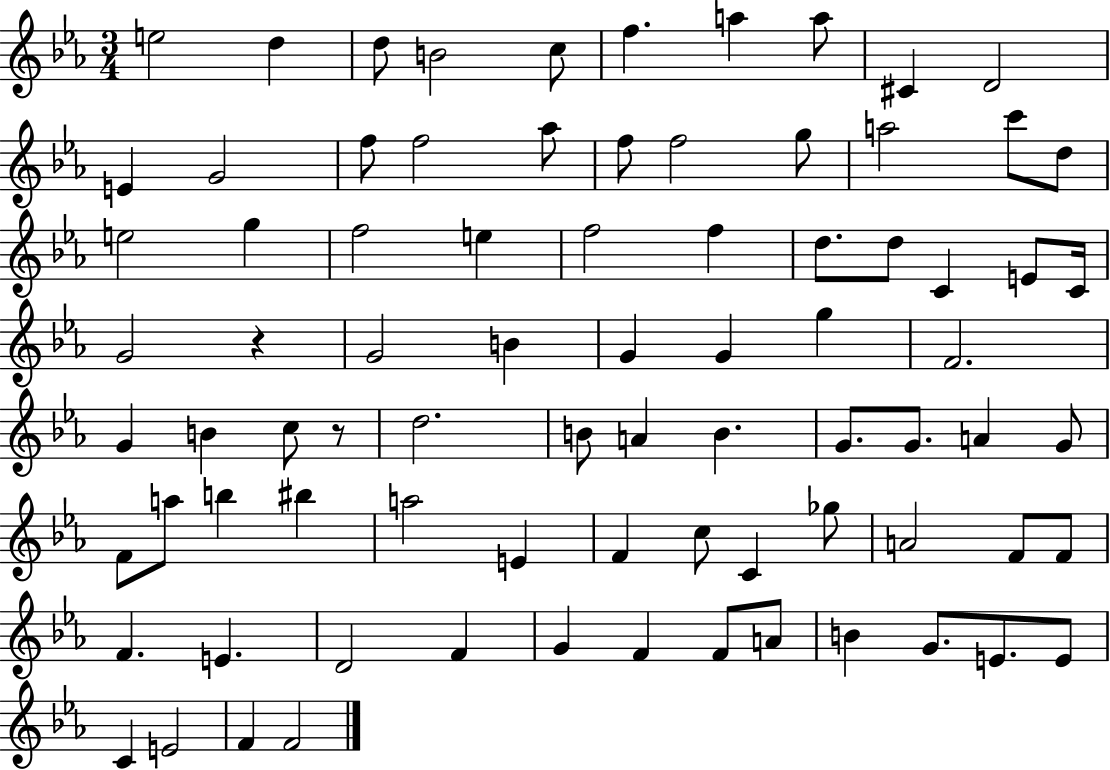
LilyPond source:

{
  \clef treble
  \numericTimeSignature
  \time 3/4
  \key ees \major
  e''2 d''4 | d''8 b'2 c''8 | f''4. a''4 a''8 | cis'4 d'2 | \break e'4 g'2 | f''8 f''2 aes''8 | f''8 f''2 g''8 | a''2 c'''8 d''8 | \break e''2 g''4 | f''2 e''4 | f''2 f''4 | d''8. d''8 c'4 e'8 c'16 | \break g'2 r4 | g'2 b'4 | g'4 g'4 g''4 | f'2. | \break g'4 b'4 c''8 r8 | d''2. | b'8 a'4 b'4. | g'8. g'8. a'4 g'8 | \break f'8 a''8 b''4 bis''4 | a''2 e'4 | f'4 c''8 c'4 ges''8 | a'2 f'8 f'8 | \break f'4. e'4. | d'2 f'4 | g'4 f'4 f'8 a'8 | b'4 g'8. e'8. e'8 | \break c'4 e'2 | f'4 f'2 | \bar "|."
}